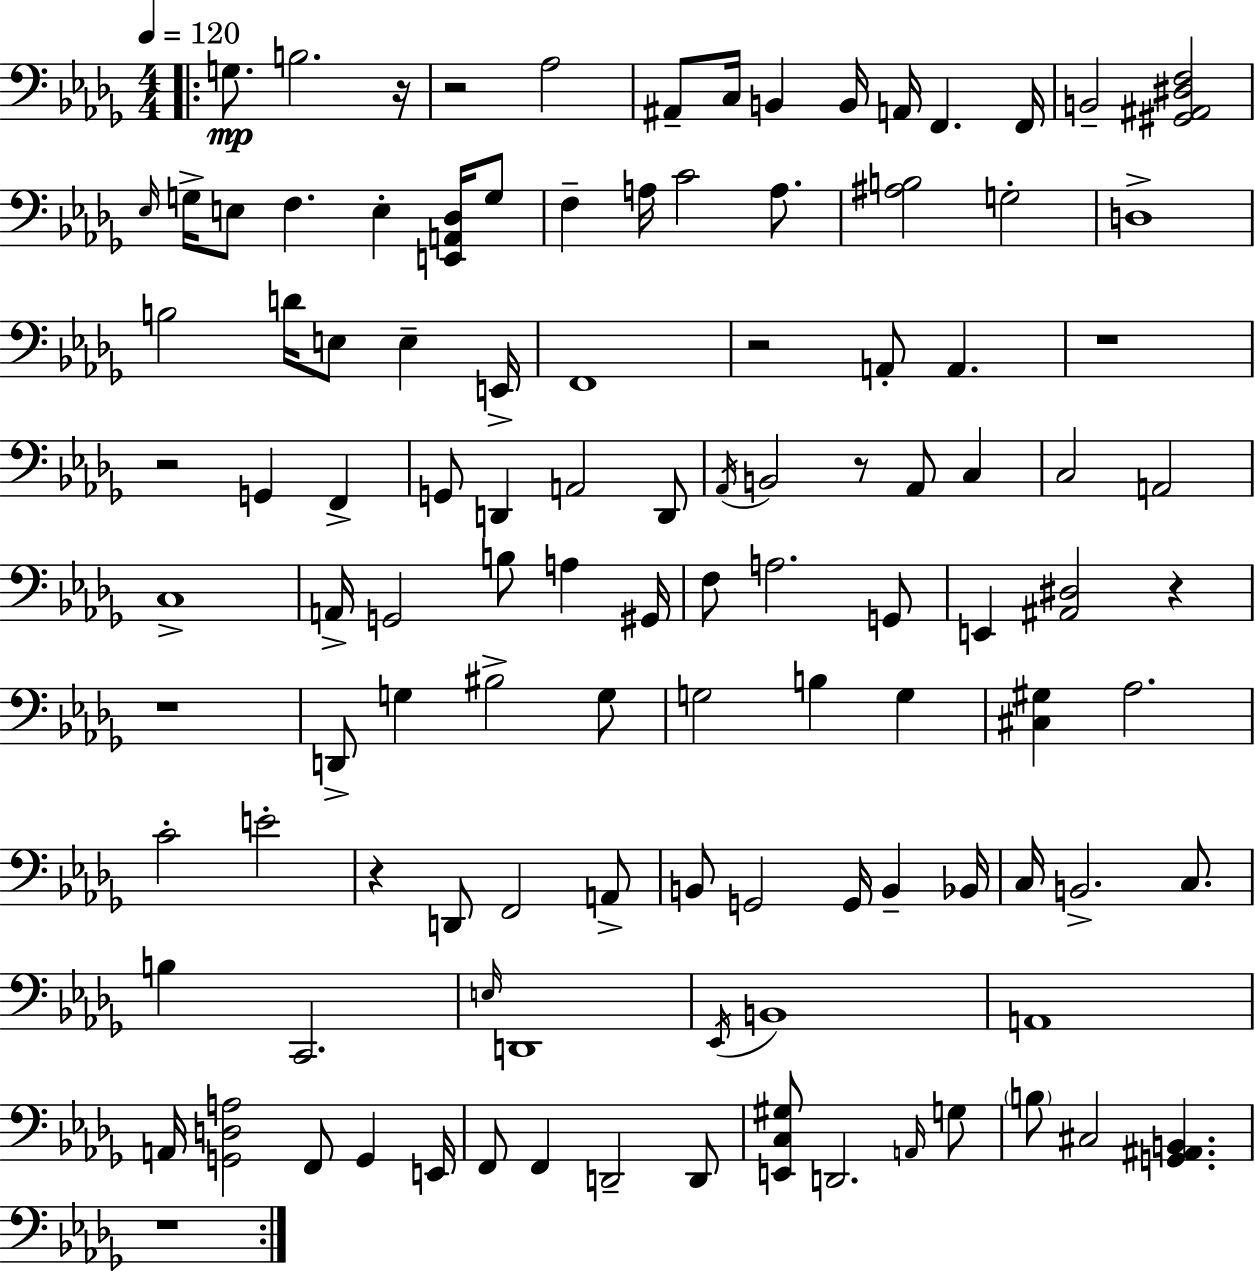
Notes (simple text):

G3/e. B3/h. R/s R/h Ab3/h A#2/e C3/s B2/q B2/s A2/s F2/q. F2/s B2/h [G#2,A#2,D#3,F3]/h {Eb3/s} G3/s E3/e F3/q. E3/q [E2,A2,Db3]/s G3/e F3/q A3/s C4/h A3/e. [A#3,B3]/h G3/h D3/w B3/h D4/s E3/e E3/q E2/s F2/w R/h A2/e A2/q. R/w R/h G2/q F2/q G2/e D2/q A2/h D2/e {Ab2/s} B2/h R/e Ab2/e C3/q C3/h A2/h C3/w A2/s G2/h B3/e A3/q G#2/s F3/e A3/h. G2/e E2/q [A#2,D#3]/h R/q R/w D2/e G3/q B#3/h G3/e G3/h B3/q G3/q [C#3,G#3]/q Ab3/h. C4/h E4/h R/q D2/e F2/h A2/e B2/e G2/h G2/s B2/q Bb2/s C3/s B2/h. C3/e. B3/q C2/h. {E3/s} D2/w {Eb2/s} B2/w A2/w A2/s [G2,D3,A3]/h F2/e G2/q E2/s F2/e F2/q D2/h D2/e [E2,C3,G#3]/e D2/h. {A2/s} G3/e B3/e C#3/h [G2,A#2,B2]/q. R/w